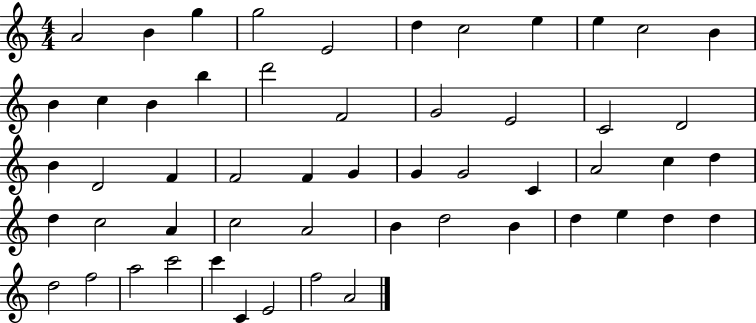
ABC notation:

X:1
T:
M:4/4
L:1/8
K:C
A4 B2 g2 | g4 E4 | d2 c4 e2 | e2 c4 B2 |
B2 c2 B2 b2 | d'4 F4 | G4 E4 | C4 D4 |
B2 D4 F2 | F4 F2 G2 | G2 G4 C2 | A4 c2 d2 |
d2 c4 A2 | c4 A4 | B2 d4 B2 | d2 e2 d2 d2 |
d4 f4 | a4 c'4 | c'2 C2 E4 | f4 A4 |]